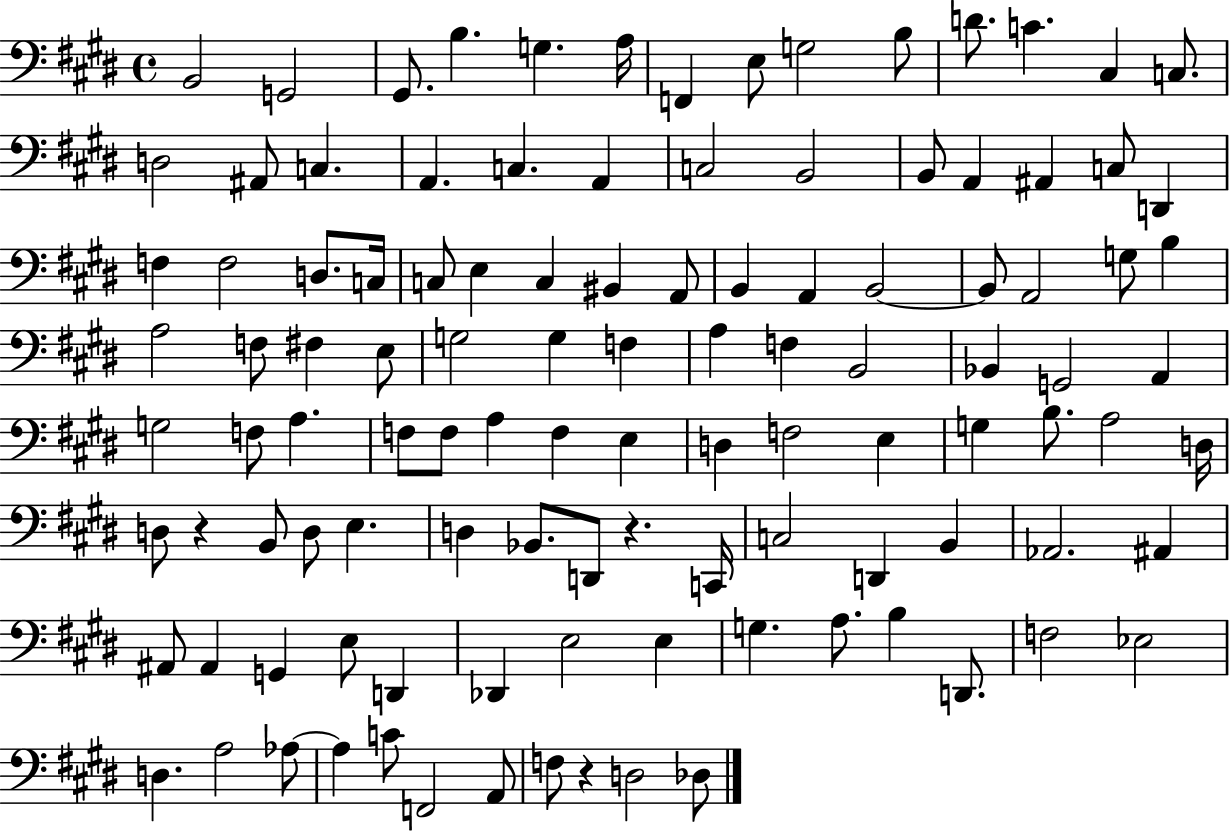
B2/h G2/h G#2/e. B3/q. G3/q. A3/s F2/q E3/e G3/h B3/e D4/e. C4/q. C#3/q C3/e. D3/h A#2/e C3/q. A2/q. C3/q. A2/q C3/h B2/h B2/e A2/q A#2/q C3/e D2/q F3/q F3/h D3/e. C3/s C3/e E3/q C3/q B#2/q A2/e B2/q A2/q B2/h B2/e A2/h G3/e B3/q A3/h F3/e F#3/q E3/e G3/h G3/q F3/q A3/q F3/q B2/h Bb2/q G2/h A2/q G3/h F3/e A3/q. F3/e F3/e A3/q F3/q E3/q D3/q F3/h E3/q G3/q B3/e. A3/h D3/s D3/e R/q B2/e D3/e E3/q. D3/q Bb2/e. D2/e R/q. C2/s C3/h D2/q B2/q Ab2/h. A#2/q A#2/e A#2/q G2/q E3/e D2/q Db2/q E3/h E3/q G3/q. A3/e. B3/q D2/e. F3/h Eb3/h D3/q. A3/h Ab3/e Ab3/q C4/e F2/h A2/e F3/e R/q D3/h Db3/e